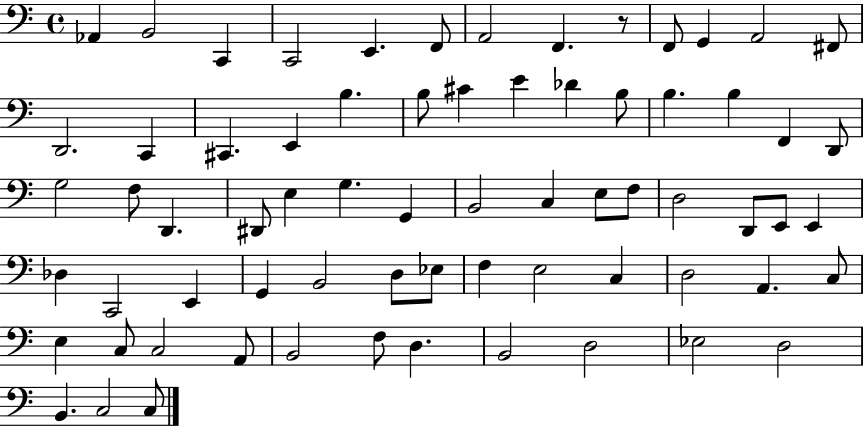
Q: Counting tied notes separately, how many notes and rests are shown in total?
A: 69